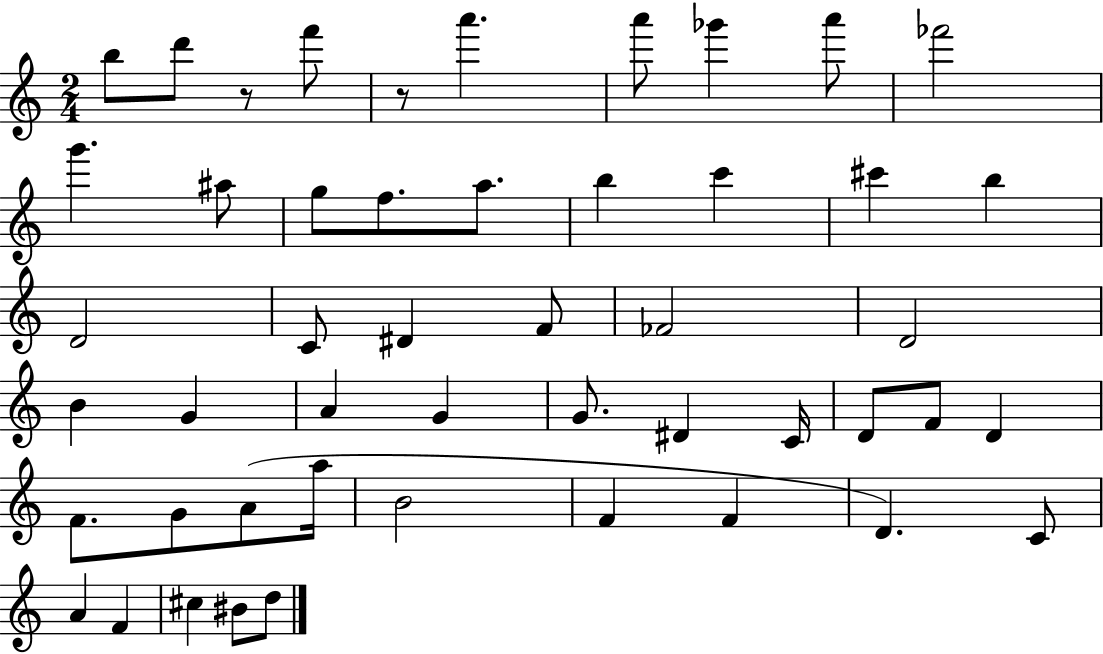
X:1
T:
M:2/4
L:1/8
K:C
b d' z f' | z a'3 | a' _g'2 a' | _f'4 |
g'3 ^a | g f3/2 a3/2 | b2 c'2 | ^c'2 b2 |
D4 | C ^D2 F | _F4 | D4 |
B2 G2 | A2 G2 | G3/2 ^D2 C/2 | D F D2 |
F3/2 G (A a/2 | B4 | F2 F2 | D3) C |
A2 F2 | ^c2 ^B d |]